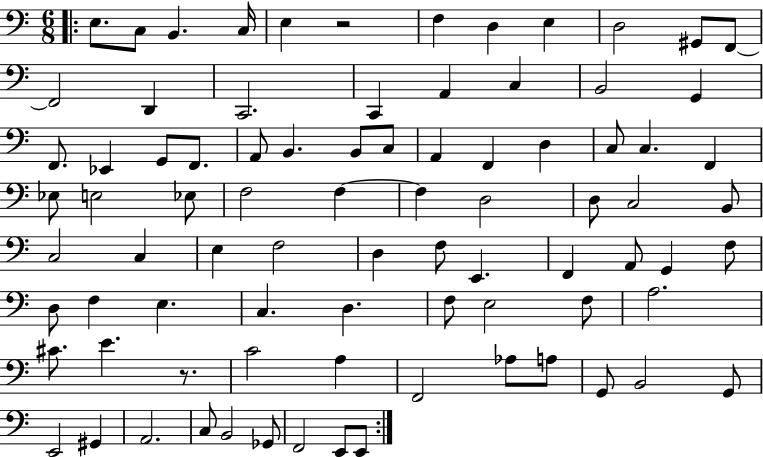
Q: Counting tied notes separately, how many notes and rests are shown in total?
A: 84